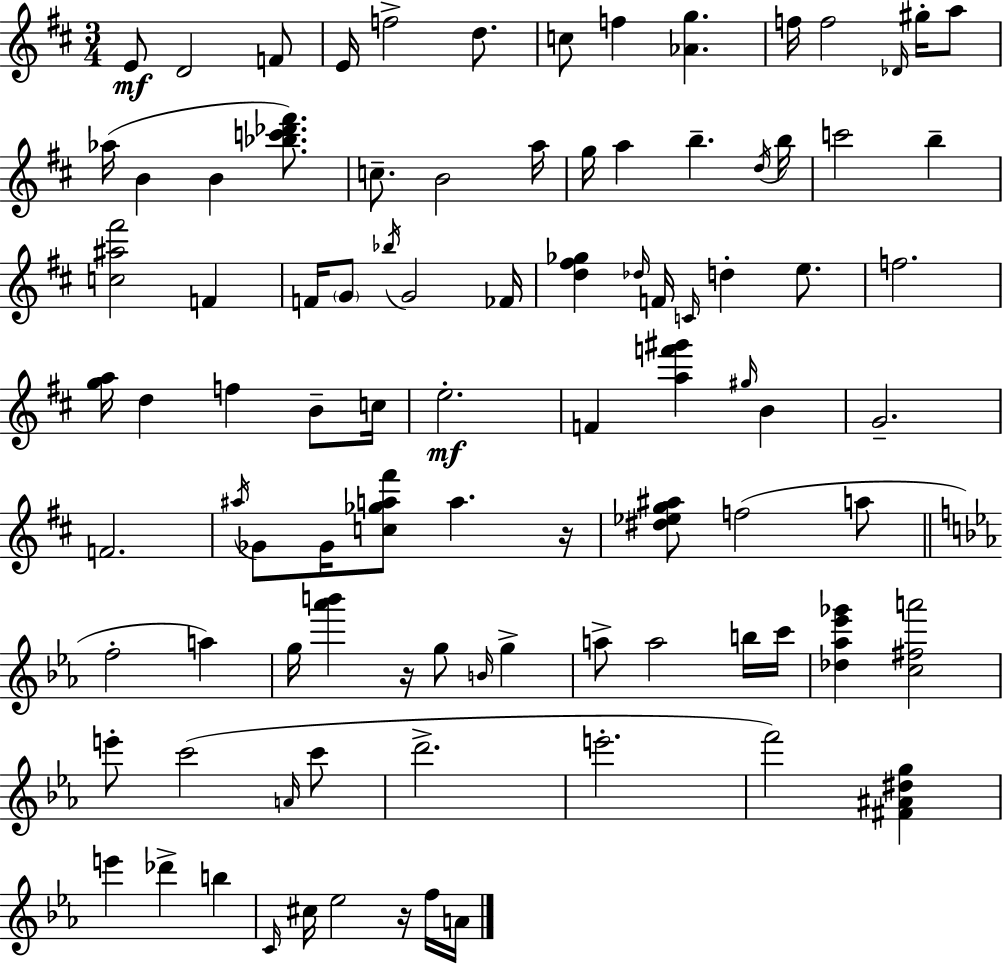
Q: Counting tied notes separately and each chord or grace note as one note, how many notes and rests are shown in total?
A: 94